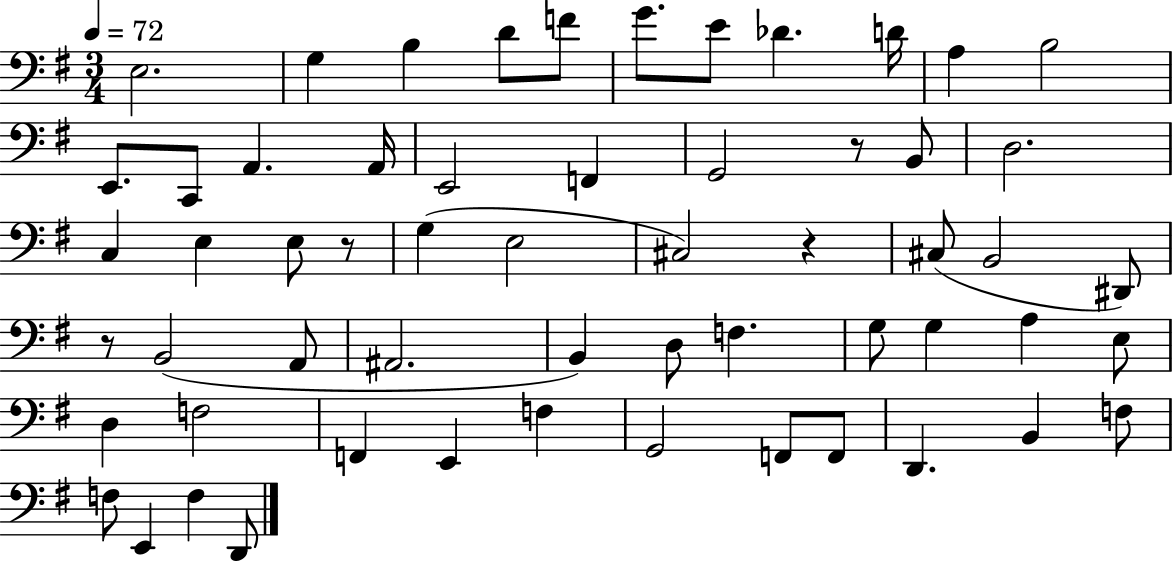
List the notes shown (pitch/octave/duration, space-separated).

E3/h. G3/q B3/q D4/e F4/e G4/e. E4/e Db4/q. D4/s A3/q B3/h E2/e. C2/e A2/q. A2/s E2/h F2/q G2/h R/e B2/e D3/h. C3/q E3/q E3/e R/e G3/q E3/h C#3/h R/q C#3/e B2/h D#2/e R/e B2/h A2/e A#2/h. B2/q D3/e F3/q. G3/e G3/q A3/q E3/e D3/q F3/h F2/q E2/q F3/q G2/h F2/e F2/e D2/q. B2/q F3/e F3/e E2/q F3/q D2/e